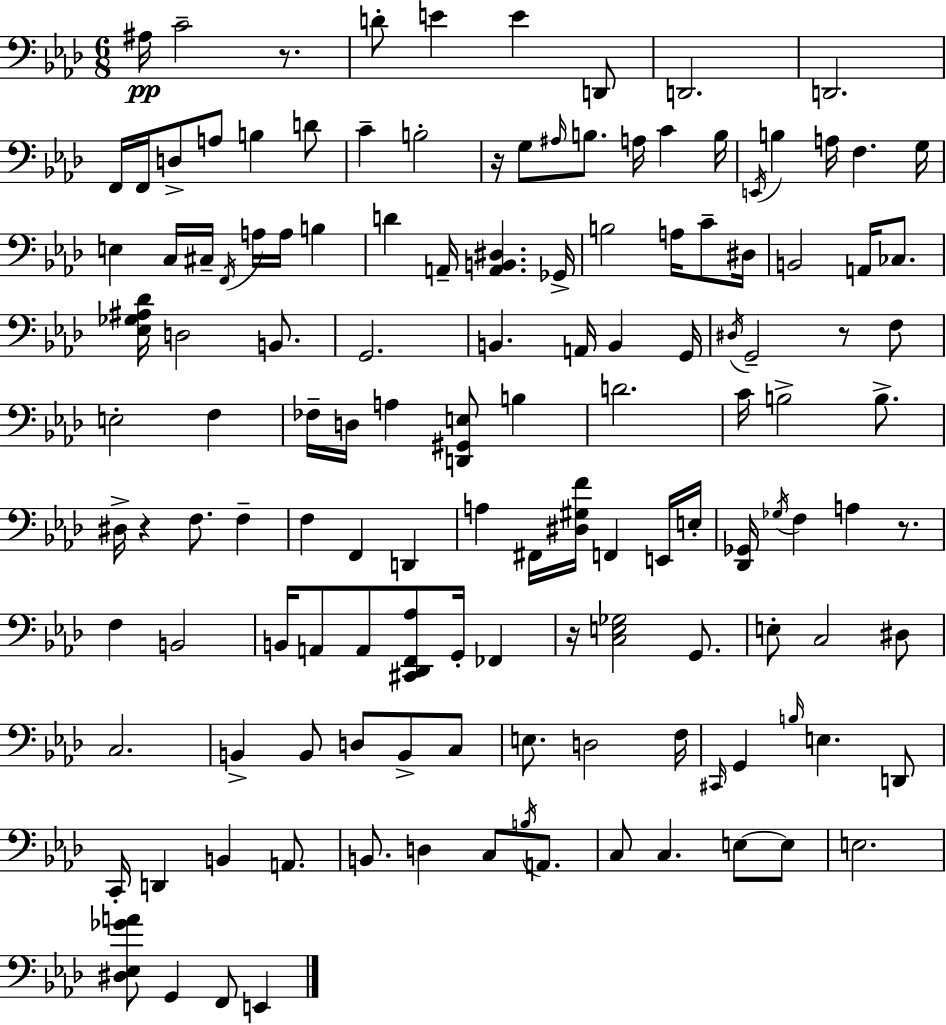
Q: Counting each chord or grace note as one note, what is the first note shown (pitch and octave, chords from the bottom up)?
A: A#3